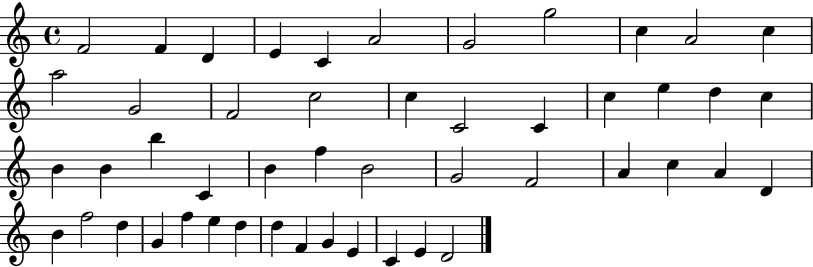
{
  \clef treble
  \time 4/4
  \defaultTimeSignature
  \key c \major
  f'2 f'4 d'4 | e'4 c'4 a'2 | g'2 g''2 | c''4 a'2 c''4 | \break a''2 g'2 | f'2 c''2 | c''4 c'2 c'4 | c''4 e''4 d''4 c''4 | \break b'4 b'4 b''4 c'4 | b'4 f''4 b'2 | g'2 f'2 | a'4 c''4 a'4 d'4 | \break b'4 f''2 d''4 | g'4 f''4 e''4 d''4 | d''4 f'4 g'4 e'4 | c'4 e'4 d'2 | \break \bar "|."
}